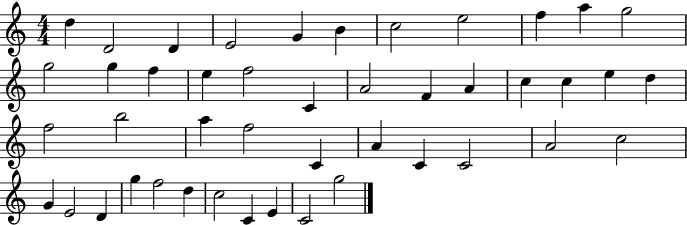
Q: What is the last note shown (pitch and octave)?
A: G5